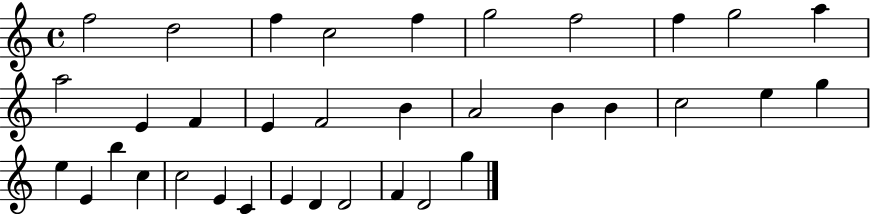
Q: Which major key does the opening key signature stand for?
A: C major